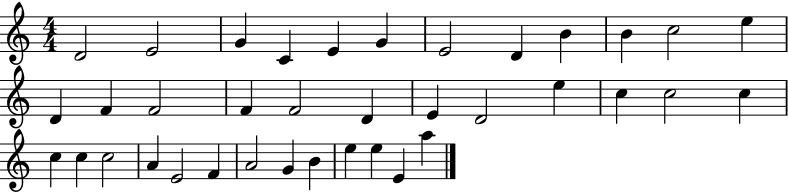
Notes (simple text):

D4/h E4/h G4/q C4/q E4/q G4/q E4/h D4/q B4/q B4/q C5/h E5/q D4/q F4/q F4/h F4/q F4/h D4/q E4/q D4/h E5/q C5/q C5/h C5/q C5/q C5/q C5/h A4/q E4/h F4/q A4/h G4/q B4/q E5/q E5/q E4/q A5/q